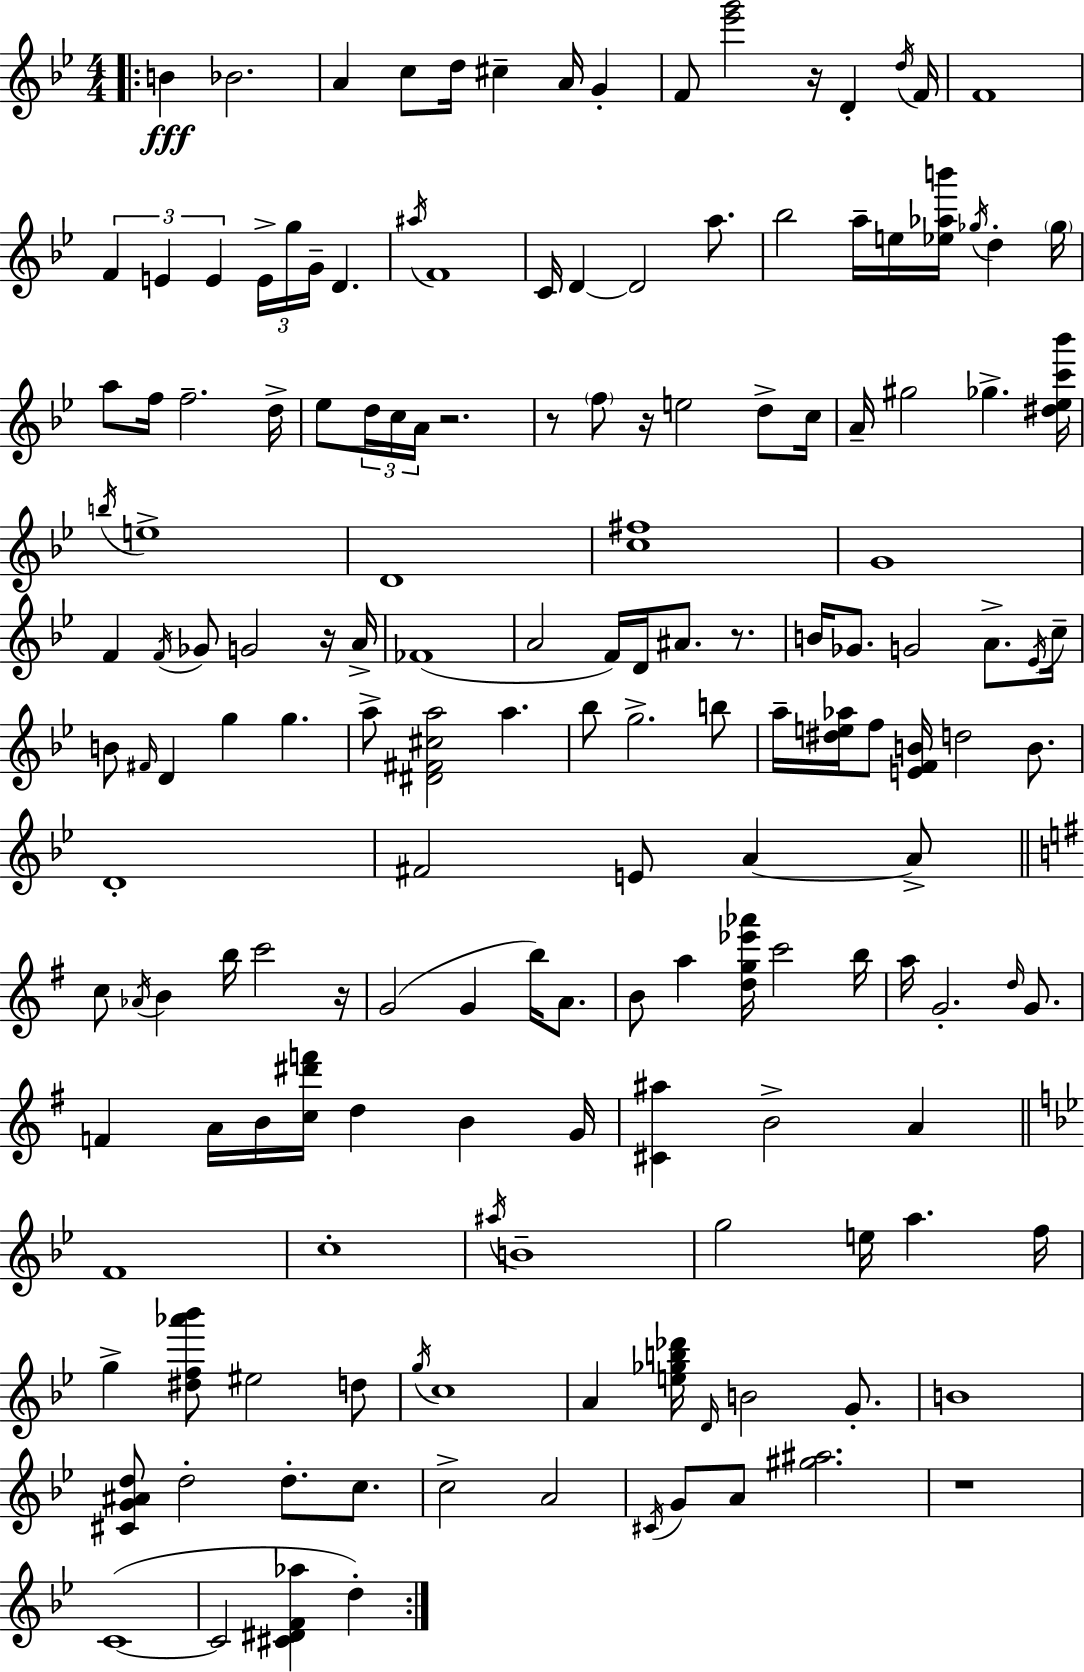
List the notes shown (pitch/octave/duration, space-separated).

B4/q Bb4/h. A4/q C5/e D5/s C#5/q A4/s G4/q F4/e [Eb6,G6]/h R/s D4/q {D5/s} F4/s F4/w 3(F4/q E4/q E4/q) 3(E4/s G5/s G4/s) D4/q. {A#5/s} F4/w C4/s D4/q D4/h A5/e. Bb5/h A5/s E5/s [Eb5,Ab5,B6]/s {Gb5/s} D5/q Gb5/s A5/e F5/s F5/h. D5/s Eb5/e 3(D5/s C5/s A4/s) R/h. R/e F5/e R/s E5/h D5/e C5/s A4/s G#5/h Gb5/q. [D#5,Eb5,C6,Bb6]/s {B5/s} E5/w D4/w [C5,F#5]/w G4/w F4/q {F4/s} Gb4/e G4/h R/s A4/s Fb4/w A4/h F4/s D4/s A#4/e. R/e. B4/s Gb4/e. G4/h A4/e. {Eb4/s} C5/s B4/e {F#4/s} D4/q G5/q G5/q. A5/e [D#4,F#4,C#5,A5]/h A5/q. Bb5/e G5/h. B5/e A5/s [D#5,E5,Ab5]/s F5/e [E4,F4,B4]/s D5/h B4/e. D4/w F#4/h E4/e A4/q A4/e C5/e {Ab4/s} B4/q B5/s C6/h R/s G4/h G4/q B5/s A4/e. B4/e A5/q [D5,G5,Eb6,Ab6]/s C6/h B5/s A5/s G4/h. {D5/s} G4/e. F4/q A4/s B4/s [C5,D#6,F6]/s D5/q B4/q G4/s [C#4,A#5]/q B4/h A4/q F4/w C5/w {A#5/s} B4/w G5/h E5/s A5/q. F5/s G5/q [D#5,F5,Ab6,Bb6]/e E#5/h D5/e {G5/s} C5/w A4/q [E5,Gb5,B5,Db6]/s {D4/s} B4/h G4/e. B4/w [C#4,G4,A#4,D5]/e D5/h D5/e. C5/e. C5/h A4/h {C#4/s} G4/e A4/e [G#5,A#5]/h. R/w C4/w C4/h [C#4,D#4,F4,Ab5]/q D5/q